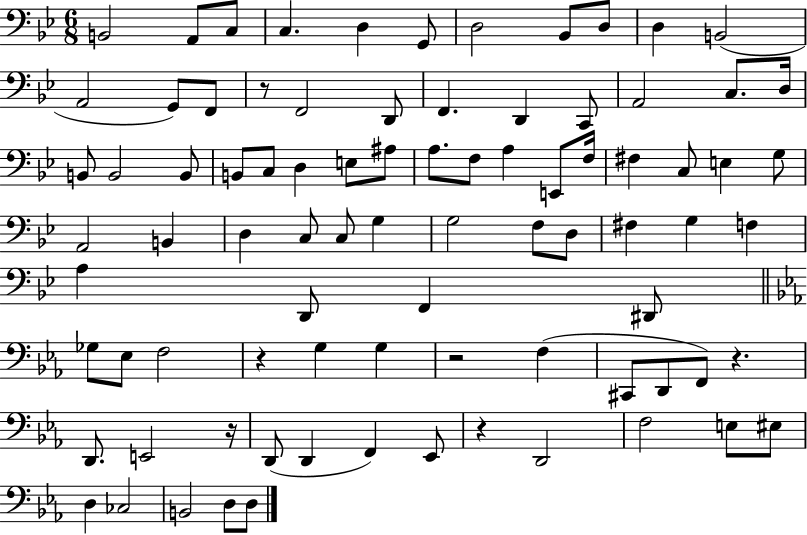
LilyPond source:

{
  \clef bass
  \numericTimeSignature
  \time 6/8
  \key bes \major
  b,2 a,8 c8 | c4. d4 g,8 | d2 bes,8 d8 | d4 b,2( | \break a,2 g,8) f,8 | r8 f,2 d,8 | f,4. d,4 c,8 | a,2 c8. d16 | \break b,8 b,2 b,8 | b,8 c8 d4 e8 ais8 | a8. f8 a4 e,8 f16 | fis4 c8 e4 g8 | \break a,2 b,4 | d4 c8 c8 g4 | g2 f8 d8 | fis4 g4 f4 | \break a4 d,8 f,4 dis,8 | \bar "||" \break \key ees \major ges8 ees8 f2 | r4 g4 g4 | r2 f4( | cis,8 d,8 f,8) r4. | \break d,8. e,2 r16 | d,8( d,4 f,4) ees,8 | r4 d,2 | f2 e8 eis8 | \break d4 ces2 | b,2 d8 d8 | \bar "|."
}